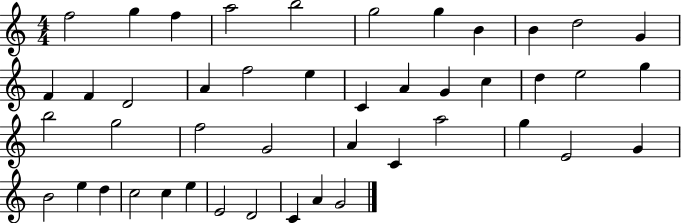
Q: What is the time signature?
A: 4/4